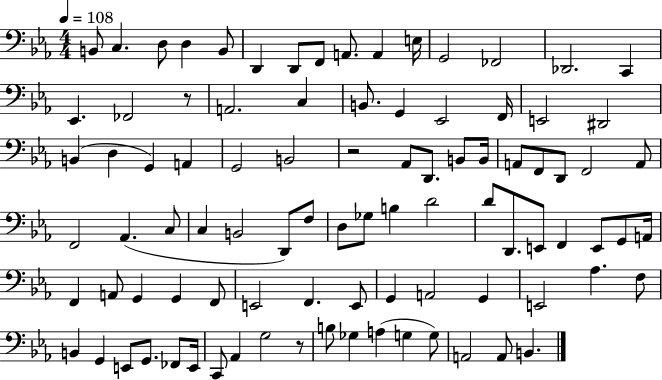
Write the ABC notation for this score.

X:1
T:
M:4/4
L:1/8
Q:1/4=108
K:Eb clef=bass
=B,, C,3 D, D,2 =B,, | D,,2 D,, F,, =A,,3/2 =A,,2 =E,/2 | G,,4 _F,,4 | _D,,6 C,,2 |
E,,3 _F,,4 z | =A,,6 C,2 | =B,,3/2 G,,2 E,,4 F,,/2 | =E,,4 ^D,,4 |
(=B,,2 D,2 G,,2) =A,,2 | G,,4 =B,,4 | z4 A,, D,,3/2 =B,, =B,,/2 | =A,, F,, D,, F,,4 =A,, |
F,,4 (A,,3 C, | C,2 =B,,4 D,,) F, | D, _G, =B,2 D4 | D D,,3/2 =E,, F,,2 =E,, G,, =A,,/2 |
F,,2 =A,, G,,2 G,,2 F,, | =E,,4 F,,3 =E,, | G,,2 =A,,4 G,,2 | =E,,4 A,3 F, |
=B,,2 G,,2 =E,, G,,3/2 _F,, =E,,/2 | C,, A,,2 G,4 z | =B, _G,2 (=A,2 =G,2 =G,) | =A,,4 =A,, =B,,3 |]